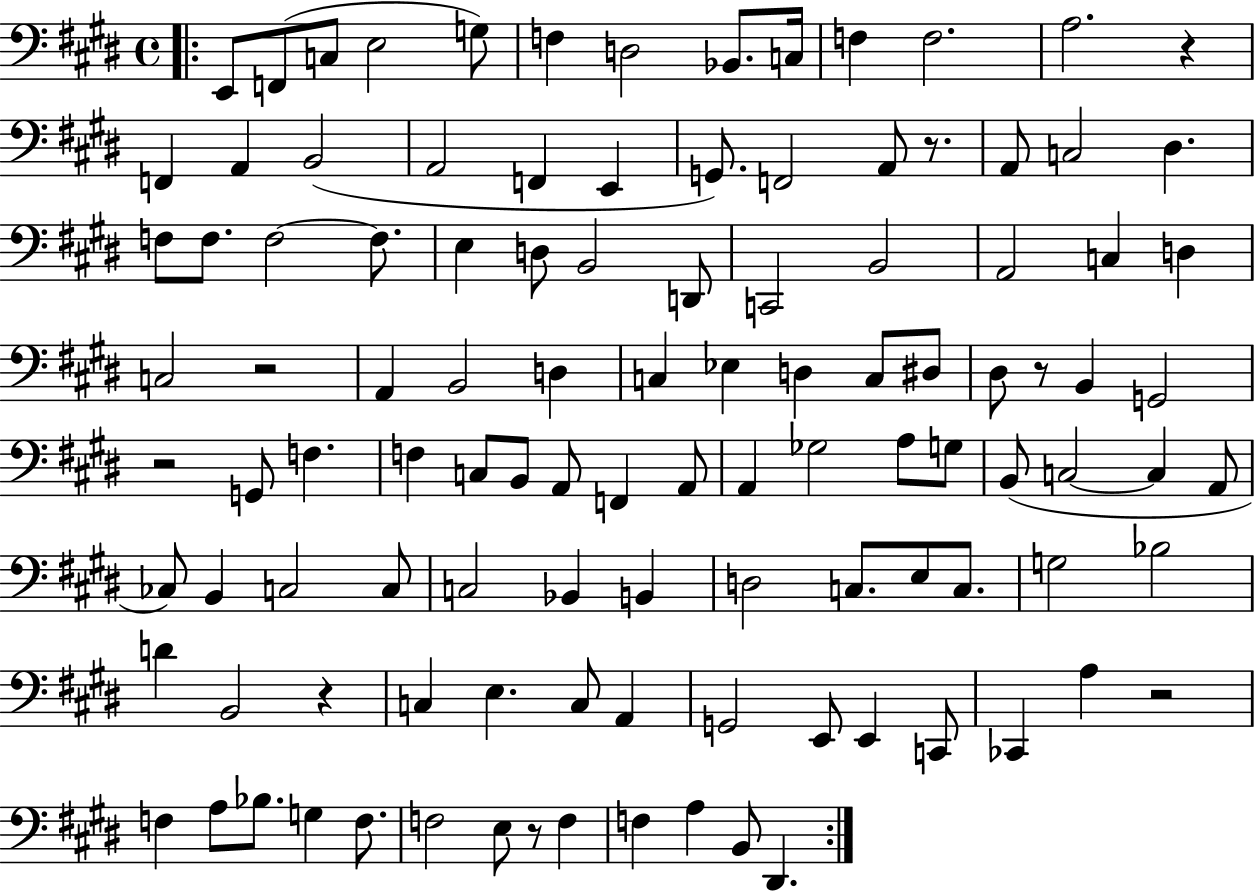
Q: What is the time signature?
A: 4/4